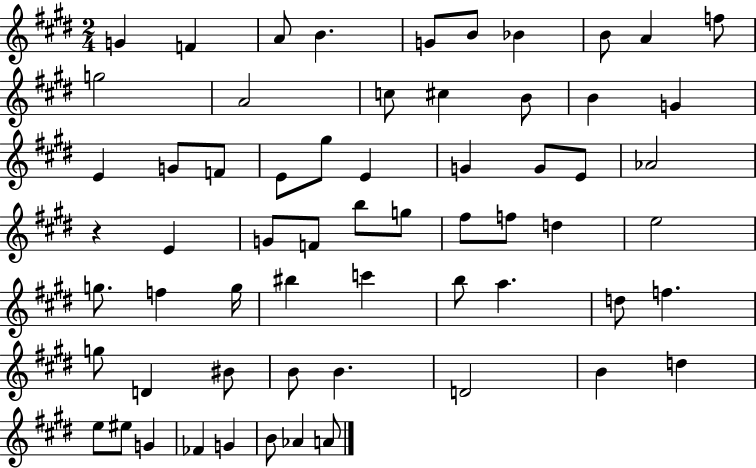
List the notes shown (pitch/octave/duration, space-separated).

G4/q F4/q A4/e B4/q. G4/e B4/e Bb4/q B4/e A4/q F5/e G5/h A4/h C5/e C#5/q B4/e B4/q G4/q E4/q G4/e F4/e E4/e G#5/e E4/q G4/q G4/e E4/e Ab4/h R/q E4/q G4/e F4/e B5/e G5/e F#5/e F5/e D5/q E5/h G5/e. F5/q G5/s B#5/q C6/q B5/e A5/q. D5/e F5/q. G5/e D4/q B#4/e B4/e B4/q. D4/h B4/q D5/q E5/e E#5/e G4/q Fb4/q G4/q B4/e Ab4/q A4/e